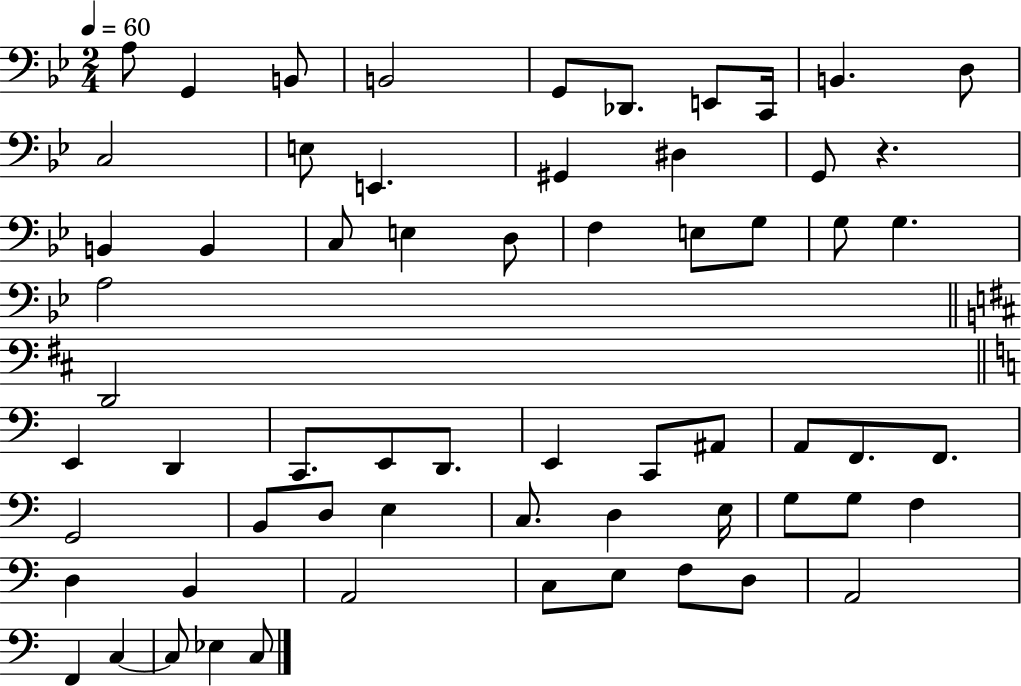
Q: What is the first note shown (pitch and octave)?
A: A3